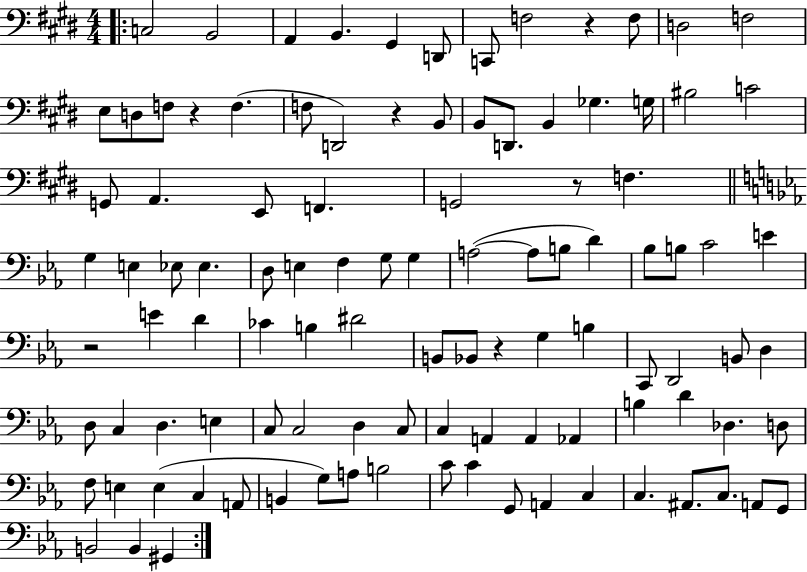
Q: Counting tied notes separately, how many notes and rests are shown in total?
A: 105